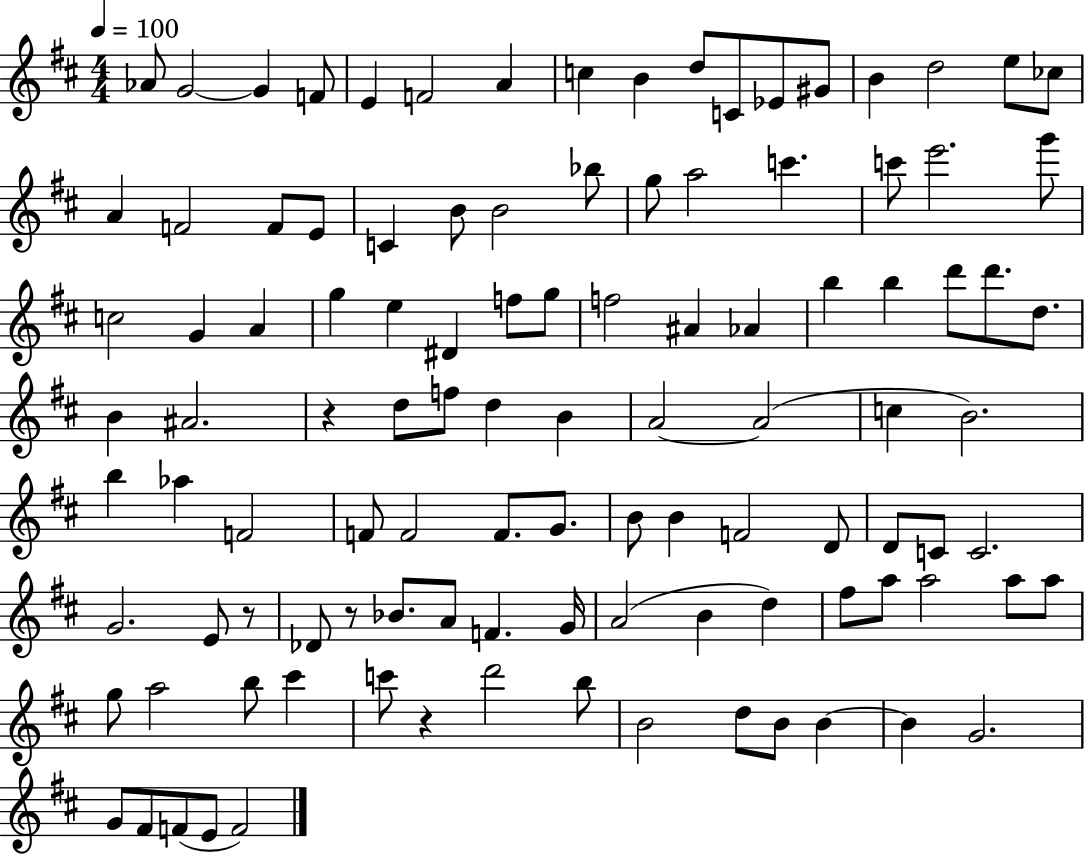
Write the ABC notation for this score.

X:1
T:
M:4/4
L:1/8
Q:1/4=100
K:D
_A G4- G2 =F | E2 =F4 A2 | =c2 B2 d =C _E ^G | B2 d4 e _c |
A2 =F4 =F E | =C2 B B4 _b | g a4 =c'3 | =c' e'6 g' |
=c4 G2 A2 | g2 e2 ^D2 =f g | =f4 ^A2 _A2 | b2 b2 d' d'3/2 d3/2 |
B2 ^A6 | z2 d =f d2 B2 | A4- (A4 | =c2 B6) |
b2 _a2 =F4 | =F =F4 =F3/2 G3/2 | B B2 =F4 D | D =C =C6 |
G6 E z | _D z _B3/2 A =F3 G/2 | (A4 B2 d2) | f a a4 a a |
g a4 b c'2 | =c' z2 d'4 b | B4 d B B2- | B2 G6 |
G F (=F E =F4) |]